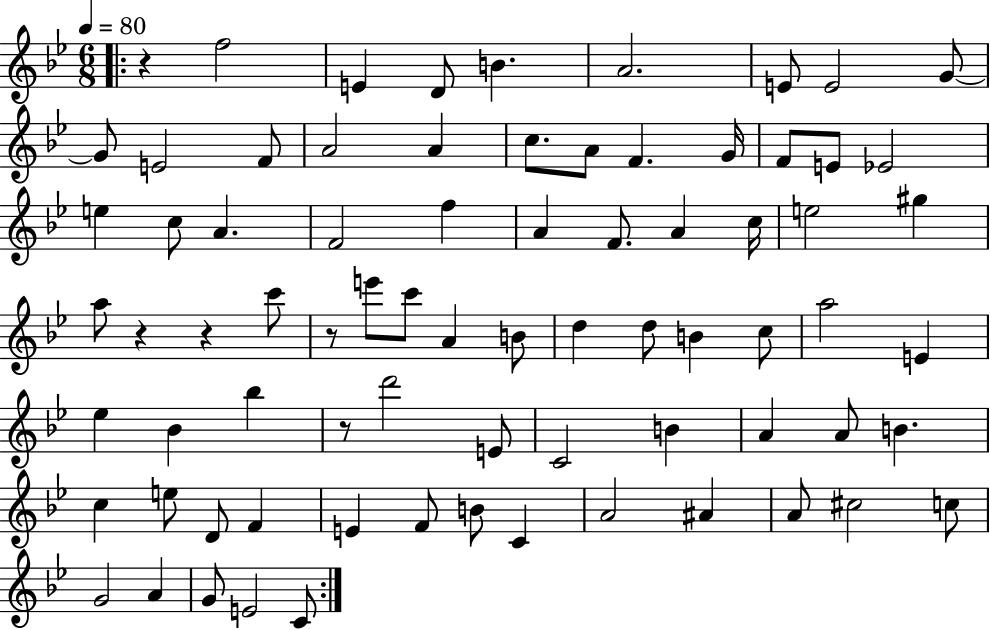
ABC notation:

X:1
T:
M:6/8
L:1/8
Q:1/4=80
K:Bb
|: z2 f4 | =E2 D =B3 | A6 | =E =E4 G- |
G =E4 F | A4 A2 | c3/2 A F3 G/2 | F =E _E4 |
=e2 c A3 | F4 f2 | A2 F3/2 A2 c/2 | =e4 ^g2 |
a z2 z2 c' | z =e' c' A2 =B | d2 d =B2 c | a4 =E2 |
e2 B2 b2 | z d'4 =E | C4 =B2 | A2 A =B3 |
c2 =e D F2 | =E2 F =B C2 | A4 ^A2 | A ^c4 =c |
G4 A2 | G =E4 C :|